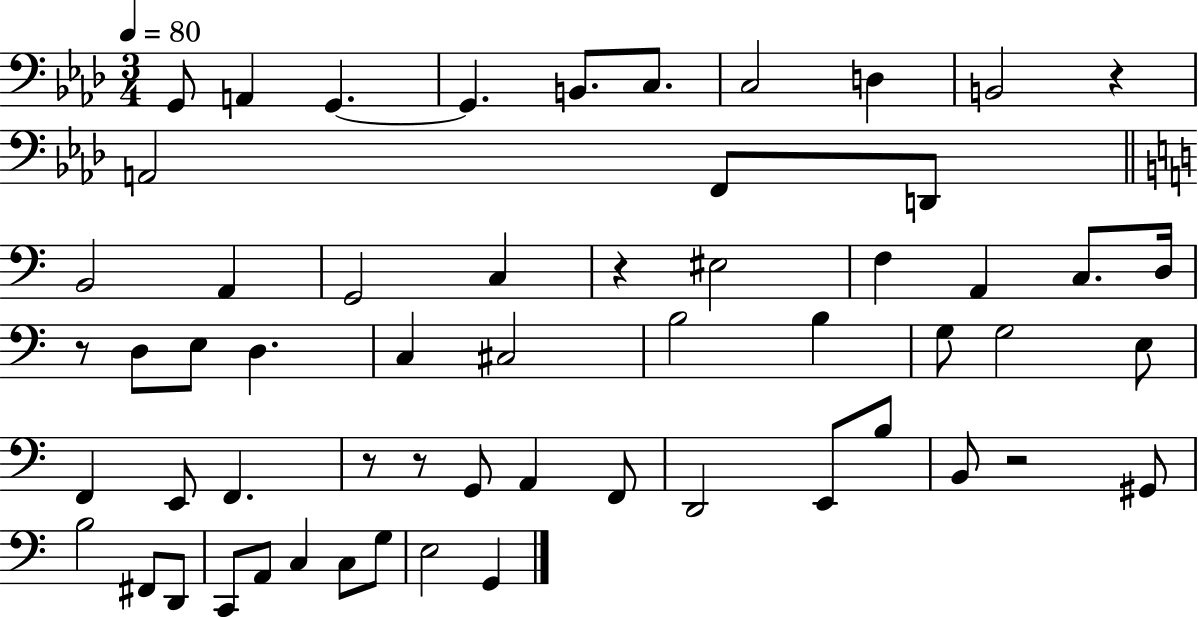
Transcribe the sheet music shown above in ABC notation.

X:1
T:
M:3/4
L:1/8
Q:1/4=80
K:Ab clef=bass
G,, =A,,2 G,,3- | G,,3 =B,,3/2 C,3/2 | C,4 =D,2 | =B,,4 z2 |
=A,,4 F,, =D,, ||
K:Am clef=bass
B,,4 A,,2 | G,,4 C,2 | z2 ^E,4 | F,2 A,,2 C,3/2 D,/2 |
z D, E, D,3 | C,2 ^C,4 | B,4 B,2 | G, G,4 E, |
F,,2 E,, F,,3 | z z G,, A,,2 F,, | D,,4 E,, B, | B,, z4 ^G,, |
B,4 ^F,, D,, | C,, A,, C,2 C, G, | E,4 G,,2 |]